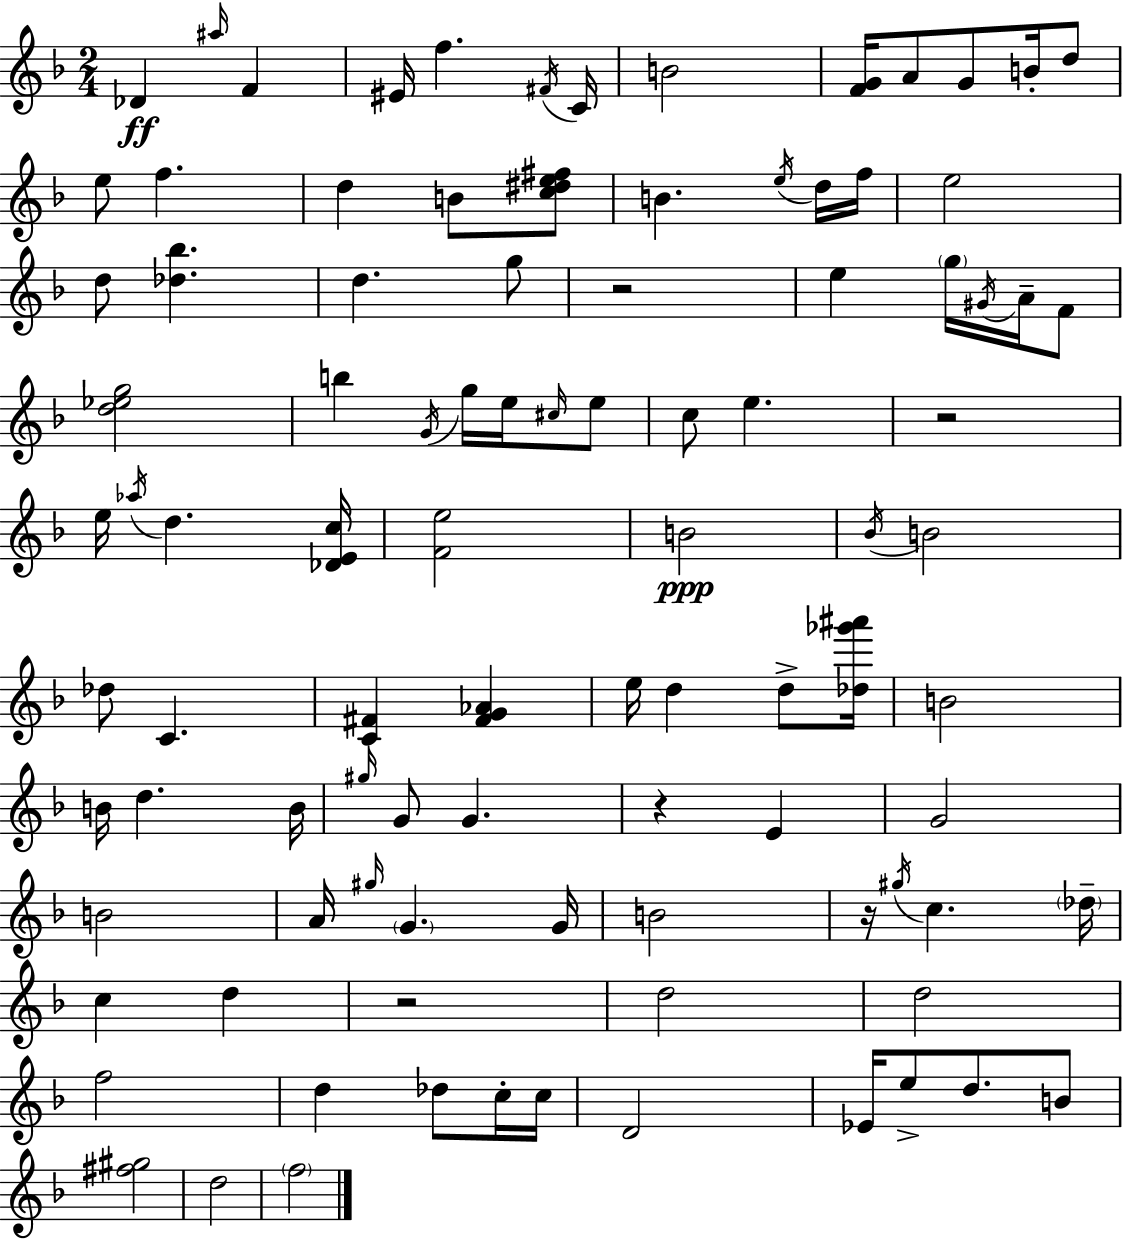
{
  \clef treble
  \numericTimeSignature
  \time 2/4
  \key d \minor
  des'4\ff \grace { ais''16 } f'4 | eis'16 f''4. \acciaccatura { fis'16 } c'16 | b'2 | <f' g'>16 a'8 g'8 b'16-. d''8 | \break e''8 f''4. | d''4 b'8 <c'' dis'' e'' fis''>8 | b'4. \acciaccatura { e''16 } d''16 f''16 | e''2 | \break d''8 <des'' bes''>4. | d''4. g''8 | r2 | e''4 \parenthesize g''16 \acciaccatura { gis'16 } a'16-- f'8 | \break <d'' ees'' g''>2 | b''4 \acciaccatura { g'16 } g''16 e''16 \grace { cis''16 } e''8 | c''8 e''4. | r2 | \break e''16 \acciaccatura { aes''16 } d''4. <des' e' c''>16 | <f' e''>2 | b'2\ppp | \acciaccatura { bes'16 } b'2 | \break des''8 c'4. | <c' fis'>4 <fis' g' aes'>4 | e''16 d''4 d''8-> <des'' ges''' ais'''>16 | b'2 | \break b'16 d''4. b'16 | \grace { gis''16 } g'8 g'4. | r4 e'4 | g'2 | \break b'2 | a'16 \grace { gis''16 } \parenthesize g'4. g'16 | b'2 | r16 \acciaccatura { gis''16 } c''4. \parenthesize des''16-- | \break c''4 d''4 | r2 | d''2 | d''2 | \break f''2 | d''4 des''8 c''16-. c''16 | d'2 | ees'16 e''8-> d''8. b'8 | \break <fis'' gis''>2 | d''2 | \parenthesize f''2 | \bar "|."
}